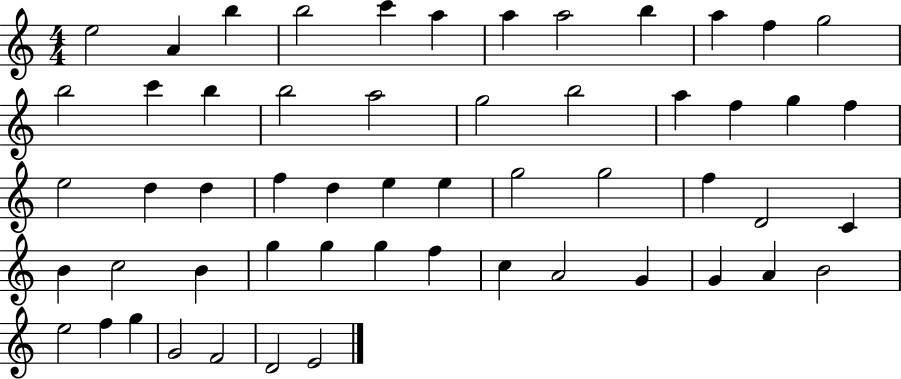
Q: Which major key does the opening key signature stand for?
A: C major